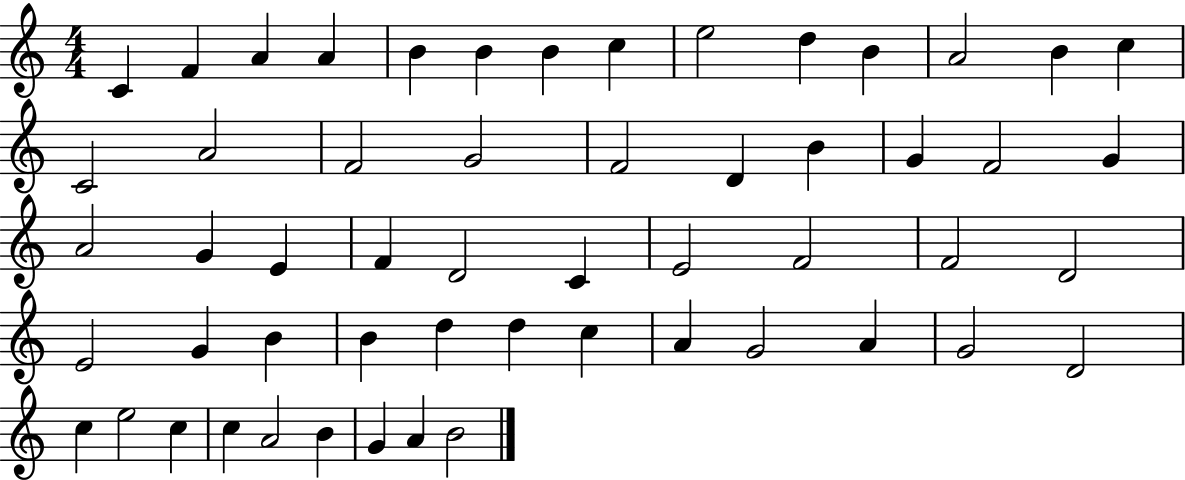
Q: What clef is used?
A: treble